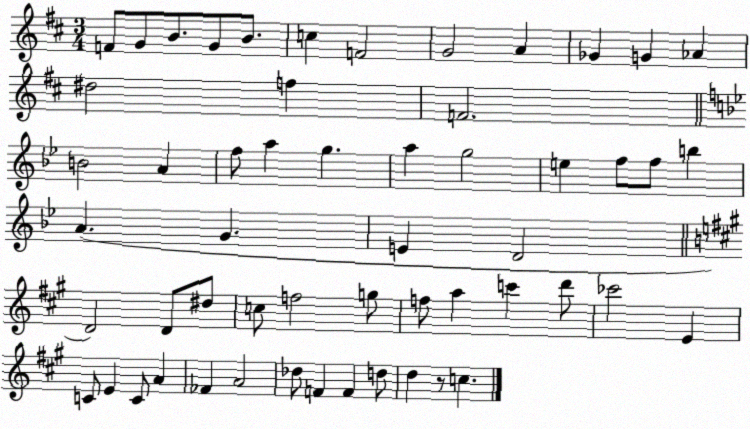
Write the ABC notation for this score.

X:1
T:
M:3/4
L:1/8
K:D
=F G B3/2 G B3/2 | =c2 =F4 | G4 A2 | _G2 =G2 _A2 |
^d4 =f2 | =F6 ||
K:Bb
=B4 A2 | f a2 g3 | a2 g4 | =e2 f f =b2 |
(A3 G3 | =E2 D4 ||
K:A
D4) D ^d | =c =f4 =g | =f a2 =c'2 d' | _c'4 E2 |
=C E2 =C A2 | _F2 A4 | _d =F2 =F2 =d | d2 z =c3 |]